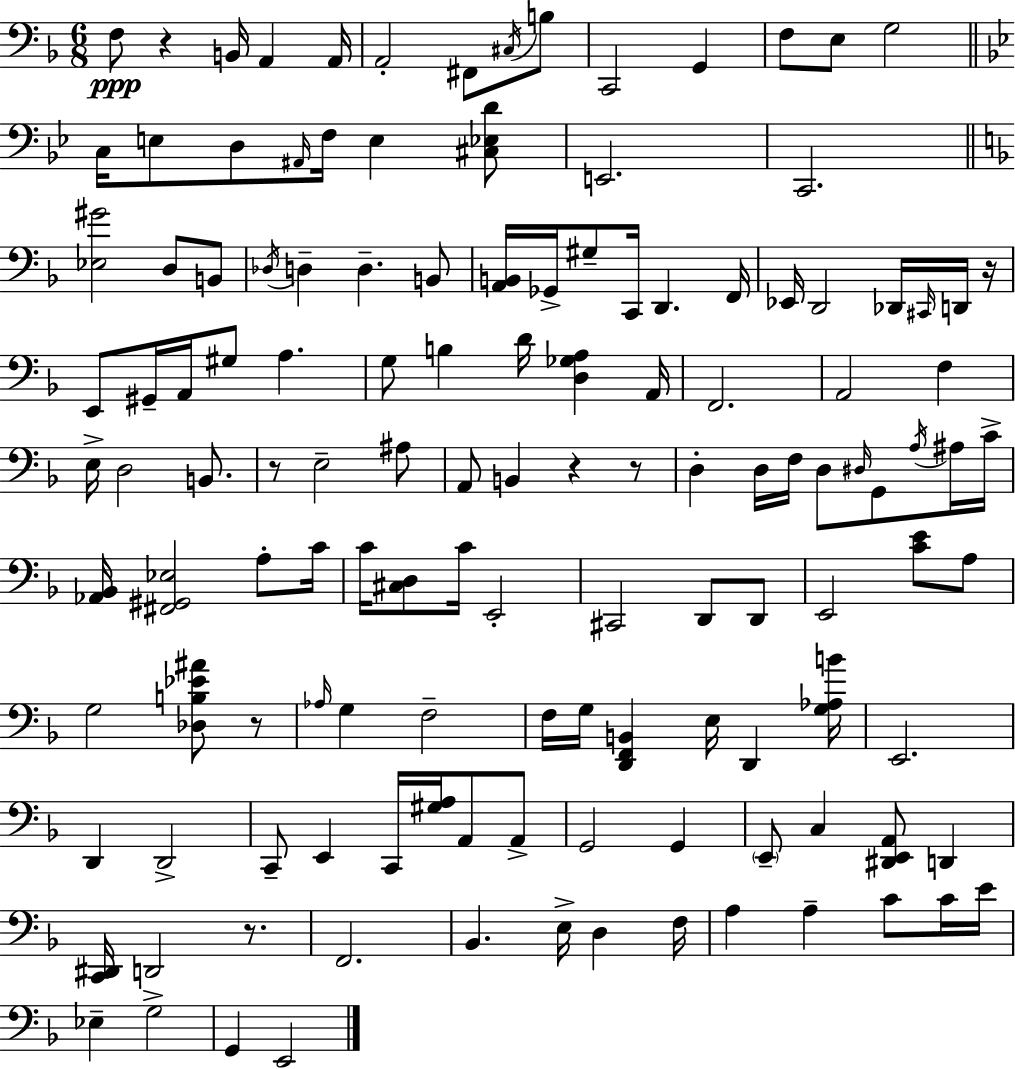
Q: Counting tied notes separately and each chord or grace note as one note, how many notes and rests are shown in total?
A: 132